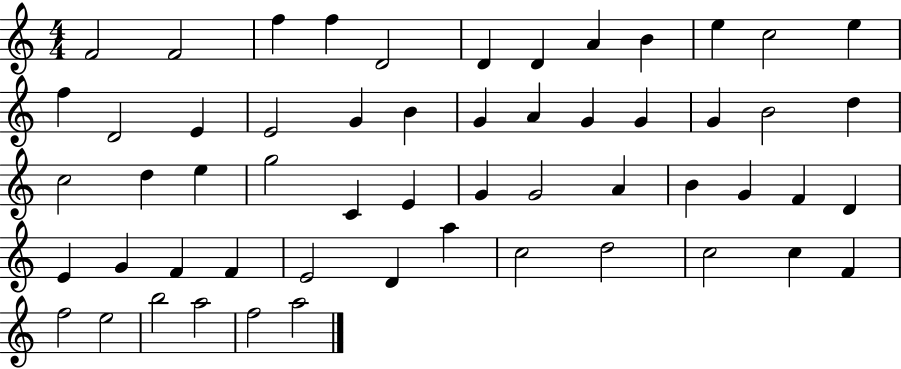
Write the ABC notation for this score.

X:1
T:
M:4/4
L:1/8
K:C
F4 F4 | f2 f2 D4 | D2 D2 A2 B2 | e2 c4 e2 |
f2 D4 E2 | E4 G2 B2 | G2 A2 G2 G2 | G2 B4 d2 |
c4 d2 e2 | g4 C2 E2 | G2 G4 A2 | B2 G2 F2 D2 |
E2 G2 F2 F2 | E4 D2 a2 | c4 d4 | c4 c2 F2 |
f4 e4 | b4 a4 | f4 a4 |]